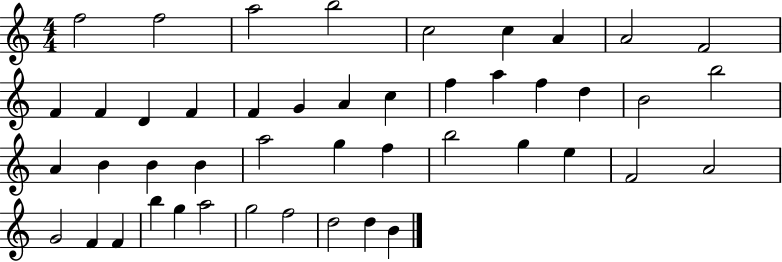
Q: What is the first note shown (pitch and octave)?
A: F5